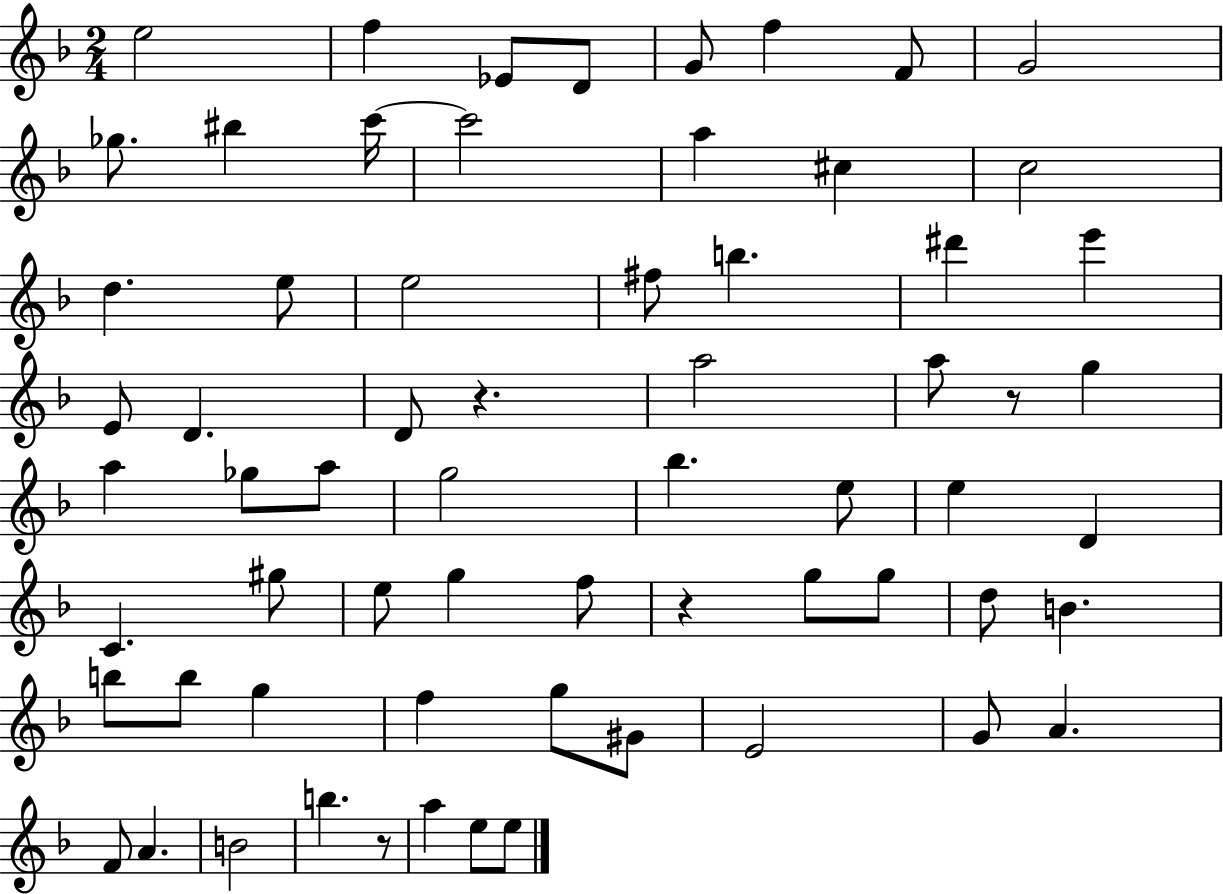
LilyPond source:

{
  \clef treble
  \numericTimeSignature
  \time 2/4
  \key f \major
  e''2 | f''4 ees'8 d'8 | g'8 f''4 f'8 | g'2 | \break ges''8. bis''4 c'''16~ | c'''2 | a''4 cis''4 | c''2 | \break d''4. e''8 | e''2 | fis''8 b''4. | dis'''4 e'''4 | \break e'8 d'4. | d'8 r4. | a''2 | a''8 r8 g''4 | \break a''4 ges''8 a''8 | g''2 | bes''4. e''8 | e''4 d'4 | \break c'4. gis''8 | e''8 g''4 f''8 | r4 g''8 g''8 | d''8 b'4. | \break b''8 b''8 g''4 | f''4 g''8 gis'8 | e'2 | g'8 a'4. | \break f'8 a'4. | b'2 | b''4. r8 | a''4 e''8 e''8 | \break \bar "|."
}